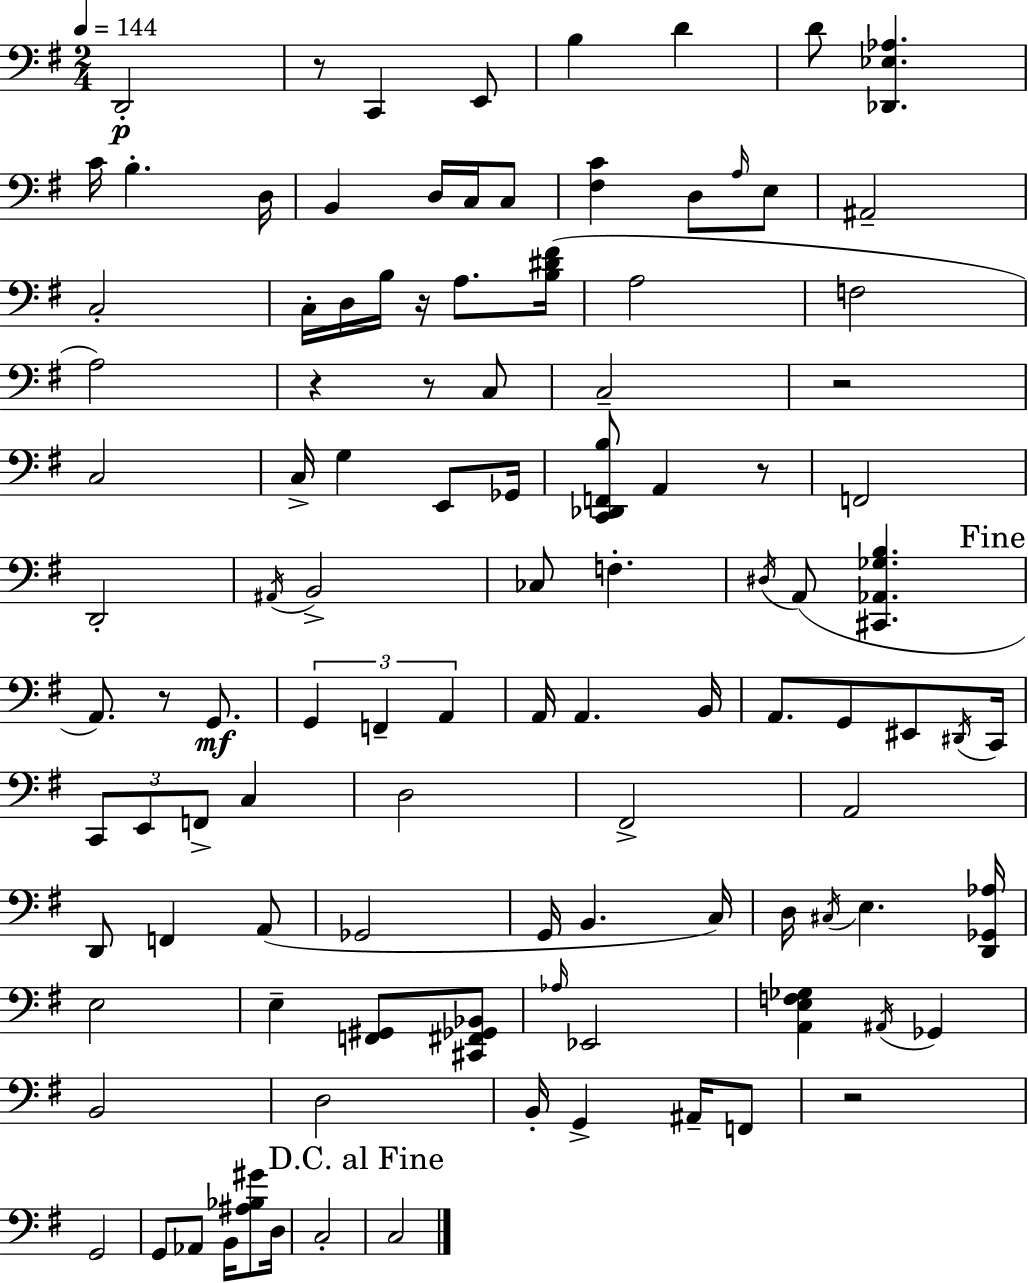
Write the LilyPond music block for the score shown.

{
  \clef bass
  \numericTimeSignature
  \time 2/4
  \key e \minor
  \tempo 4 = 144
  d,2-.\p | r8 c,4 e,8 | b4 d'4 | d'8 <des, ees aes>4. | \break c'16 b4.-. d16 | b,4 d16 c16 c8 | <fis c'>4 d8 \grace { a16 } e8 | ais,2-- | \break c2-. | c16-. d16 b16 r16 a8. <b dis' fis'>16( | a2 | f2 | \break a2) | r4 r8 c8 | c2-- | r2 | \break c2 | c16-> g4 e,8 ges,16 | <c, des, f, b>8 a,4 r8 | f,2 | \break d,2-. | \acciaccatura { ais,16 } b,2-> | ces8 f4.-. | \acciaccatura { dis16 } a,8( <cis, aes, ges b>4. | \break \once \override Score.RehearsalMark.break-visibility = #begin-of-line-invisible \once \override Score.RehearsalMark.self-alignment-X = #RIGHT \mark "Fine" a,8.) r8 g,8.\mf | \tuplet 3/2 { g,4 f,4-- a,4 } | a,16 a,4. b,16 | a,8. g,8 eis,8 \acciaccatura { dis,16 } c,16 | \break \tuplet 3/2 { c,8 e,8 f,8-> } c4 | d2 | fis,2-> | a,2 | \break d,8 f,4 a,8( | ges,2 | g,16 b,4. c16) | d16 \acciaccatura { cis16 } e4. <d, ges, aes>16 | \break e2 | e4-- <f, gis,>8 <cis, fis, ges, bes,>8 | \grace { aes16 } ees,2 | <a, e f ges>4 \acciaccatura { ais,16 } ges,4 | \break b,2 | d2 | b,16-. g,4-> ais,16-- f,8 | r2 | \break g,2 | g,8 aes,8 b,16 <ais bes gis'>8 d16 | c2-. | c2 | \break \once \override Score.RehearsalMark.break-visibility = #begin-of-line-invisible \once \override Score.RehearsalMark.self-alignment-X = #RIGHT \mark "D.C. al Fine" \bar "|."
}